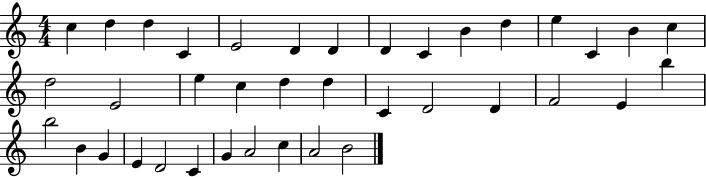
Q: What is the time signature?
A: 4/4